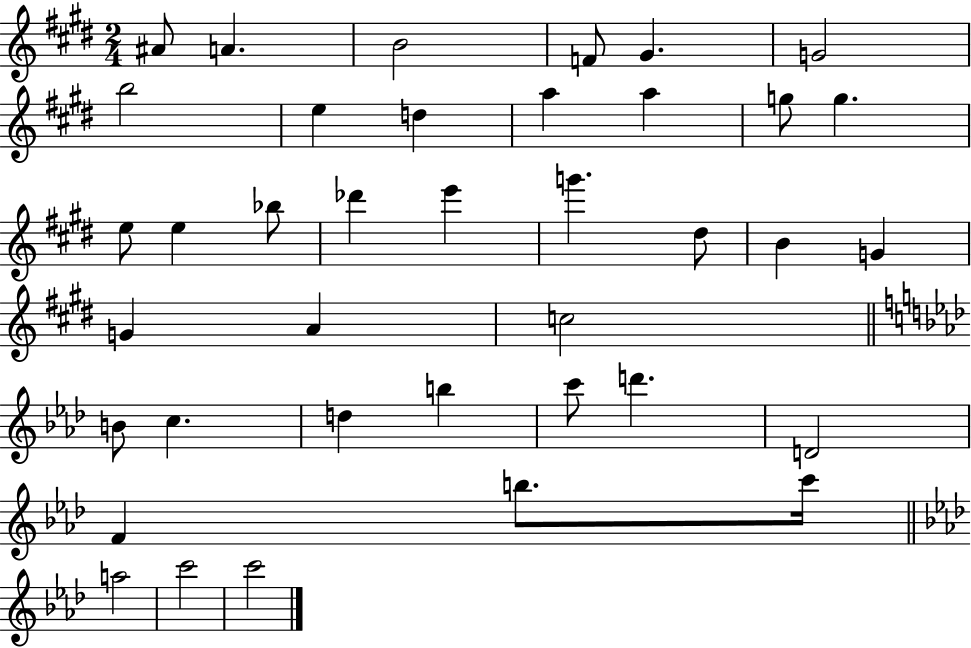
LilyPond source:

{
  \clef treble
  \numericTimeSignature
  \time 2/4
  \key e \major
  ais'8 a'4. | b'2 | f'8 gis'4. | g'2 | \break b''2 | e''4 d''4 | a''4 a''4 | g''8 g''4. | \break e''8 e''4 bes''8 | des'''4 e'''4 | g'''4. dis''8 | b'4 g'4 | \break g'4 a'4 | c''2 | \bar "||" \break \key aes \major b'8 c''4. | d''4 b''4 | c'''8 d'''4. | d'2 | \break f'4 b''8. c'''16 | \bar "||" \break \key aes \major a''2 | c'''2 | c'''2 | \bar "|."
}